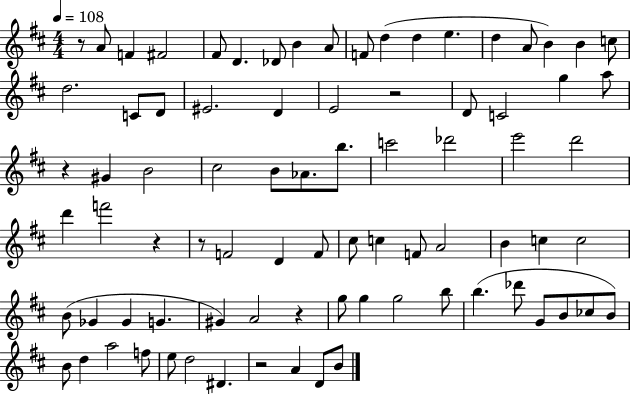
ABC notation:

X:1
T:
M:4/4
L:1/8
Q:1/4=108
K:D
z A =F2 ^F4 | F D3 _D B2 A | =F (d2 d2 e3 | d2 A B2) B2 =c |
d6 =C D | ^E6 D2 | E4 z4 | D =C4 g2 a |
z2 ^G2 B4 | c4 B _A3/2 b3/2 | =c'4 _d'4 | e'4 d'4 |
d'2 =f'4 z2 | z =F4 D2 =F | c =c2 =F A4 | B2 =c2 =c4 |
(B _G2 _G2 =G3 | ^G2) A4 z2 | g g2 g4 b | (b3 _d' G B _c B) |
B d2 a4 =f | e d4 ^D3 | z4 A2 D B |]